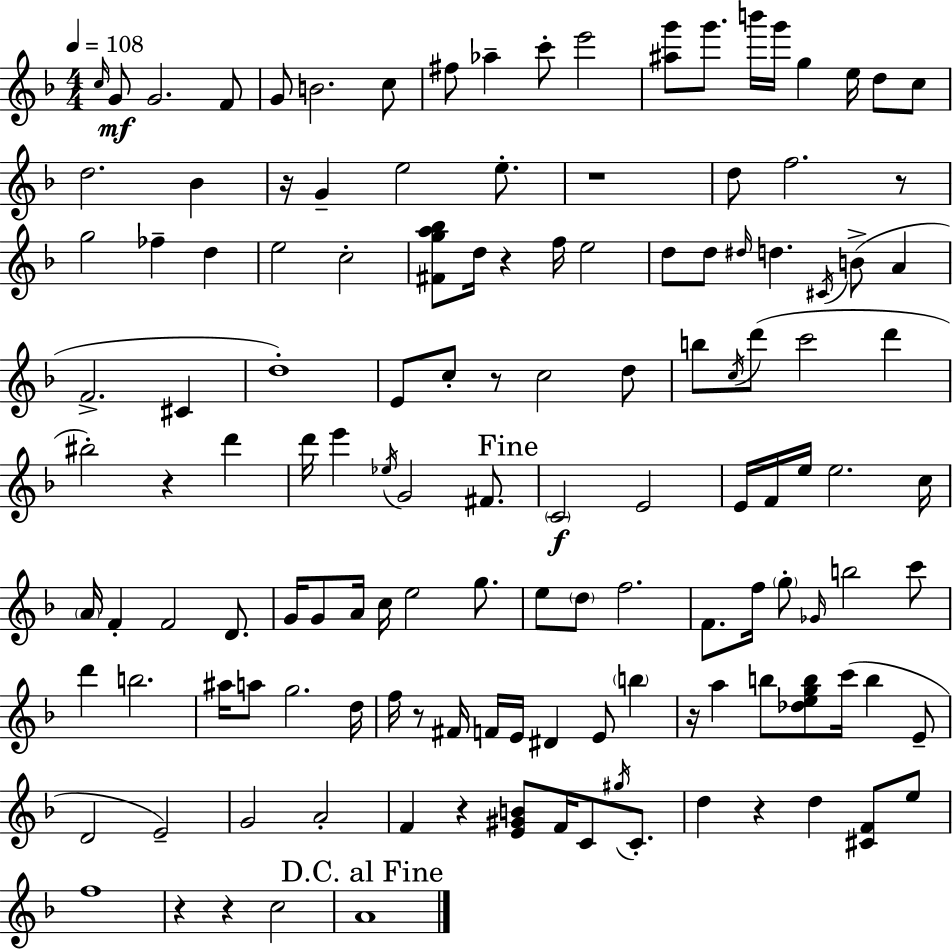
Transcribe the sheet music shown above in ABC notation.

X:1
T:
M:4/4
L:1/8
Q:1/4=108
K:F
{c/2} !mf!G G6 F | G =B6 c | ^f !tenuto!_a2 .c' e'4 | [^ag'] g'3/2 =b'/2 g'/2 g2 e/2 d c |
d6 B2 | z/2 !tenuto!G2 e4 .e3/2 | z8 | d f6 z |
g4 !tenuto!_f2 d2 | e4 .c4 | [^Fgab] d/2 z2 =f/2 e4 | d d {^d/2} =d3 {/^C/2} (!accent!=B A2 |
!accent!F6 ^C2 | .d8) | E .c z c4 d | =b {/c/2} (d' c'4 d'2 |
.^b4) z2 d'2 | d'/2 e'2 {/_e/2} G4 ^F3/2 "^Fine"| !f!C4 E4 | E/2 F/2 e/2 e6 c/2 |
A/2 .F2 F4 D3/2 | G/2 G A/2 c/2 e4 g3/2 | e d f6 | F3/2 f/2 .g {_G/2} =b4 c' |
d'2 =b6 | ^a/2 =a g6 d/2 | f/2 z ^F/2 =F/2 E/2 ^D2 E =b2 | z/2 a2 =b [_deg=b] (c'/2 =b2 !tenuto!E |
D4 !tenuto!E4) | G4 .A4 | F2 z2 [E^G=B] F/2 C {/^g/2} .C3/2 | d2 z2 d2 [^CF] e |
f8 | z2 z2 c4 | A8 "^D.C. al Fine"|]